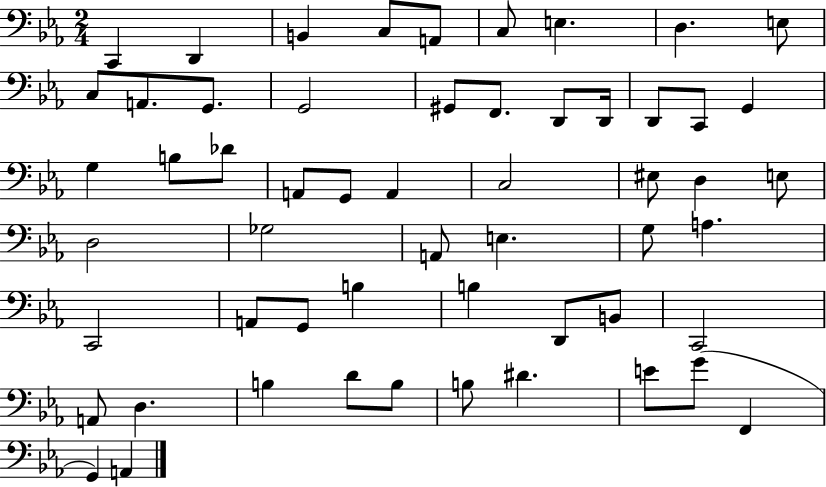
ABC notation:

X:1
T:
M:2/4
L:1/8
K:Eb clef=bass
C,,2 D,,2 | =B,,2 C, =A,, | C, =E,3 | D,3 =E, |
C, =A,,3/2 G,,3/2 | G,,4 | ^G,, F,,3/2 D,, D,,/2 | D,, C,, G,,2 |
G,2 =B, _D | =A,, G,, =A,,2 | C,4 | ^E, D,2 =E, |
D,4 | _G,4 | =A,, =E,3 | G, =A,3 |
C,,4 | =A,, G,, =B,2 | =B,2 D,, =B,, | C,,4 |
=A,, D,3 | =B,2 D =B, | =B, ^D3 | =E (G F,,2 |
G,,2) =A,,2 |]